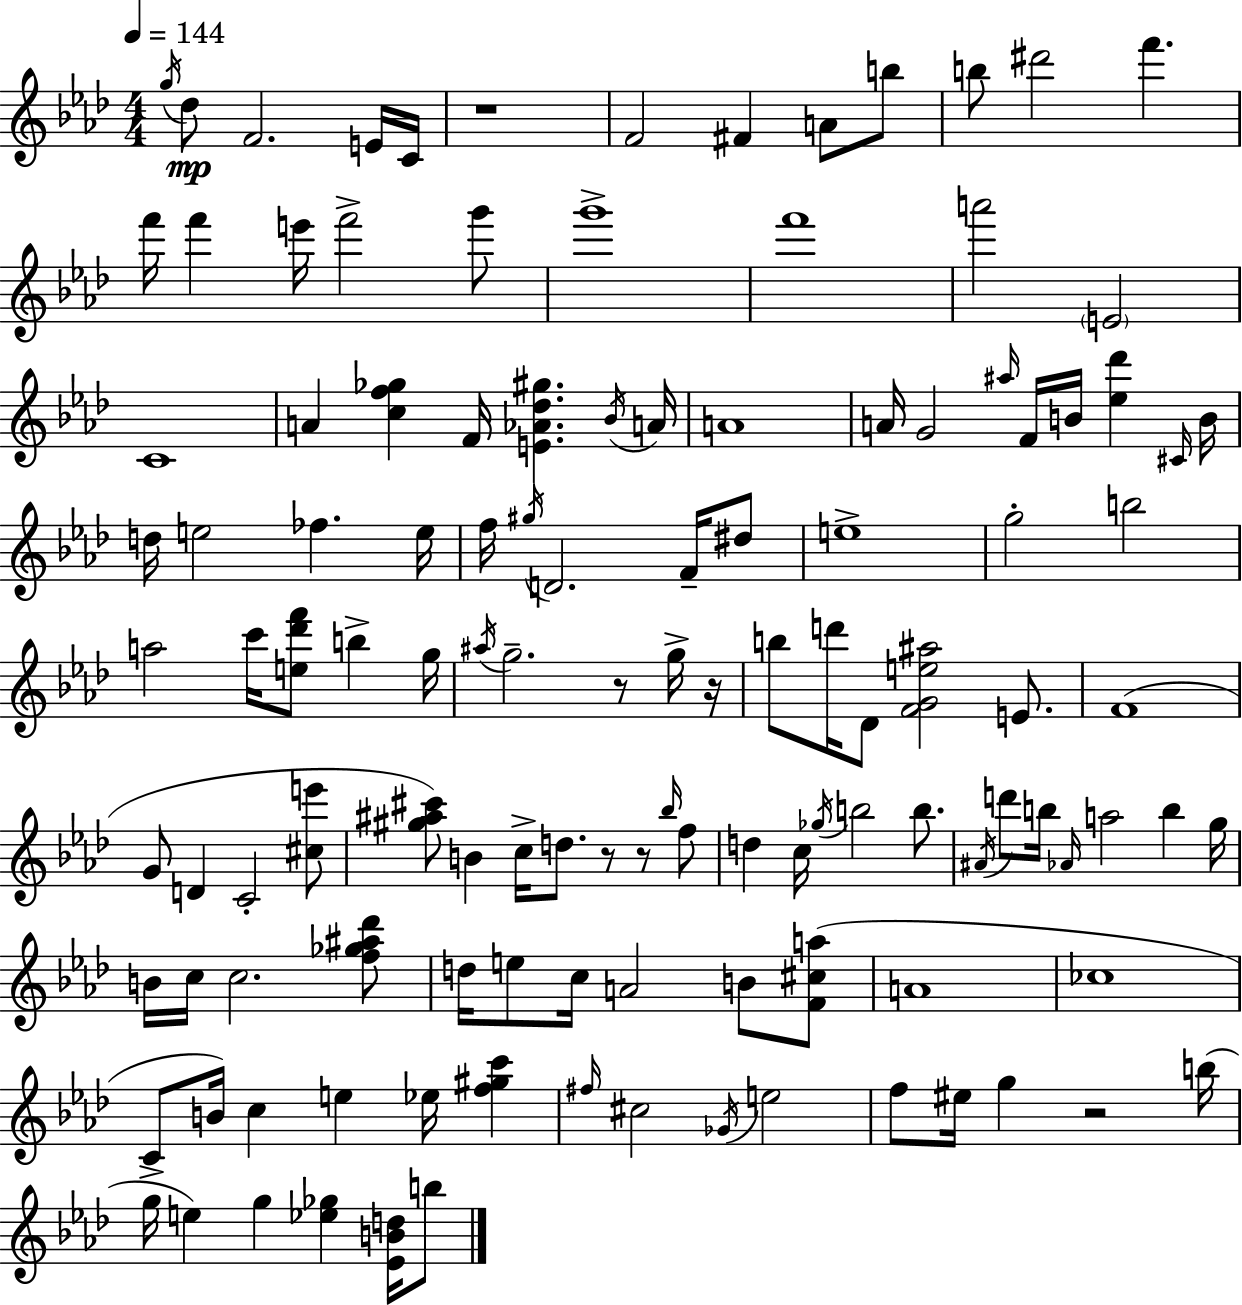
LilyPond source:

{
  \clef treble
  \numericTimeSignature
  \time 4/4
  \key aes \major
  \tempo 4 = 144
  \acciaccatura { g''16 }\mp des''8 f'2. e'16 c'16 | r1 | f'2 fis'4 a'8 b''8 | b''8 dis'''2 f'''4. | \break f'''16 f'''4 e'''16 f'''2-> g'''8 | g'''1-> | f'''1 | a'''2 \parenthesize e'2 | \break c'1 | a'4 <c'' f'' ges''>4 f'16 <e' aes' des'' gis''>4. \acciaccatura { bes'16 } a'16 | a'1 | a'16 g'2 \grace { ais''16 } f'16 b'16 <ees'' des'''>4 \grace { cis'16 } b'16 | \break d''16 e''2 fes''4. e''16 | f''16 \acciaccatura { gis''16 } d'2. f'16-- dis''8 | e''1-> | g''2-. b''2 | \break a''2 c'''16 <e'' des''' f'''>8 b''4-> g''16 | \acciaccatura { ais''16 } g''2.-- r8 g''16-> r16 | b''8 d'''16 des'8 <f' g' e'' ais''>2 e'8. | f'1( | \break g'8 d'4 c'2-. <cis'' e'''>8 | <gis'' ais'' cis'''>8) b'4 c''16-> d''8. r8 r8 \grace { bes''16 } f''8 | d''4 c''16 \acciaccatura { ges''16 } b''2 b''8. | \acciaccatura { ais'16 } d'''8 b''16 \grace { aes'16 } a''2 b''4 g''16 | \break b'16 c''16 c''2. <f'' ges'' ais'' des'''>8 | d''16 e''8 c''16 a'2 b'8 <f' cis'' a''>8( | a'1 | ces''1 | \break c'8 b'16) c''4 e''4 ees''16 <f'' gis'' c'''>4 | \grace { fis''16 } cis''2 \acciaccatura { ges'16 } e''2 | f''8 eis''16 g''4 r2 b''16( | g''16-> e''4) g''4 <ees'' ges''>4 <ees' b' d''>16 b''8 | \break \bar "|."
}